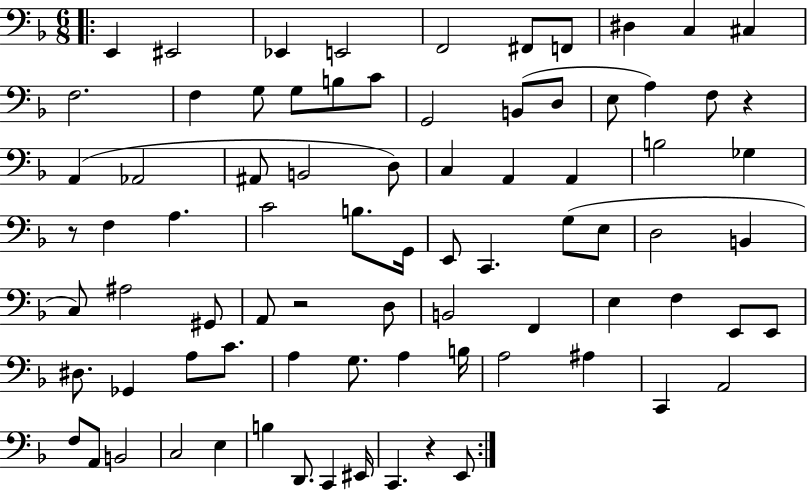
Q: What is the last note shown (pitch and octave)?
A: E2